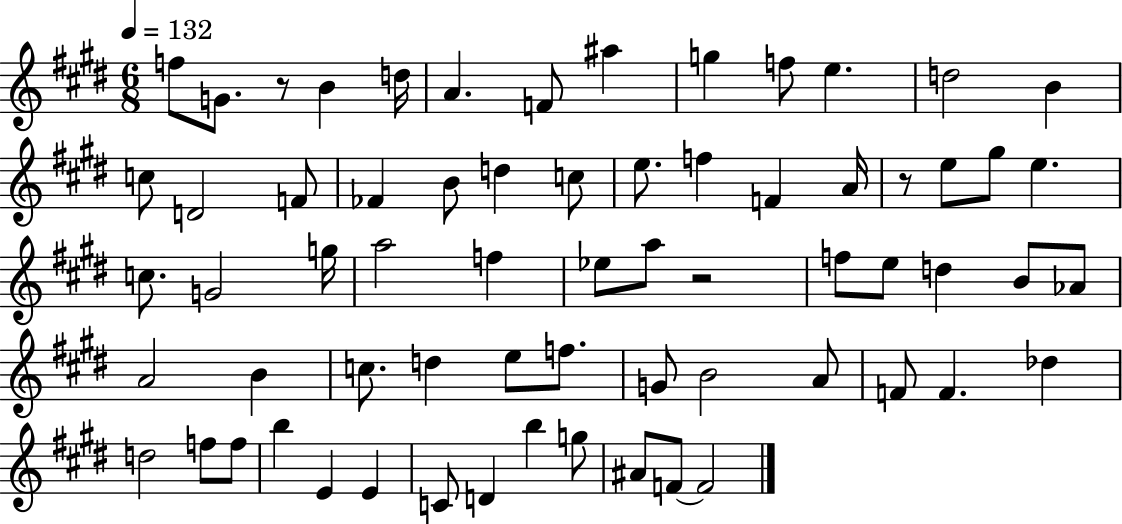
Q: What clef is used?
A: treble